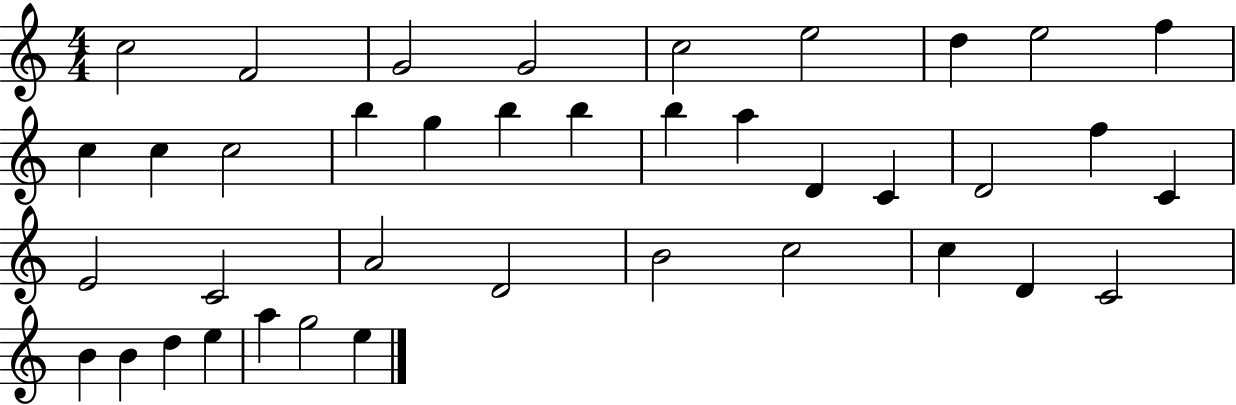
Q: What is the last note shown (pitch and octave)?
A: E5